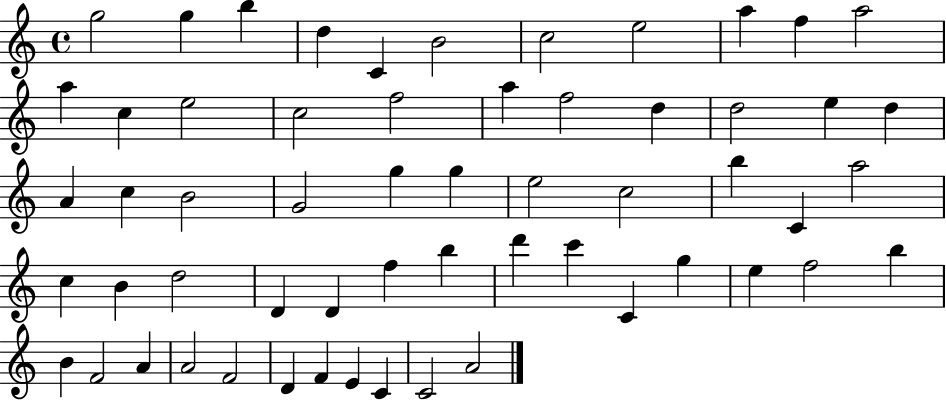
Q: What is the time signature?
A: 4/4